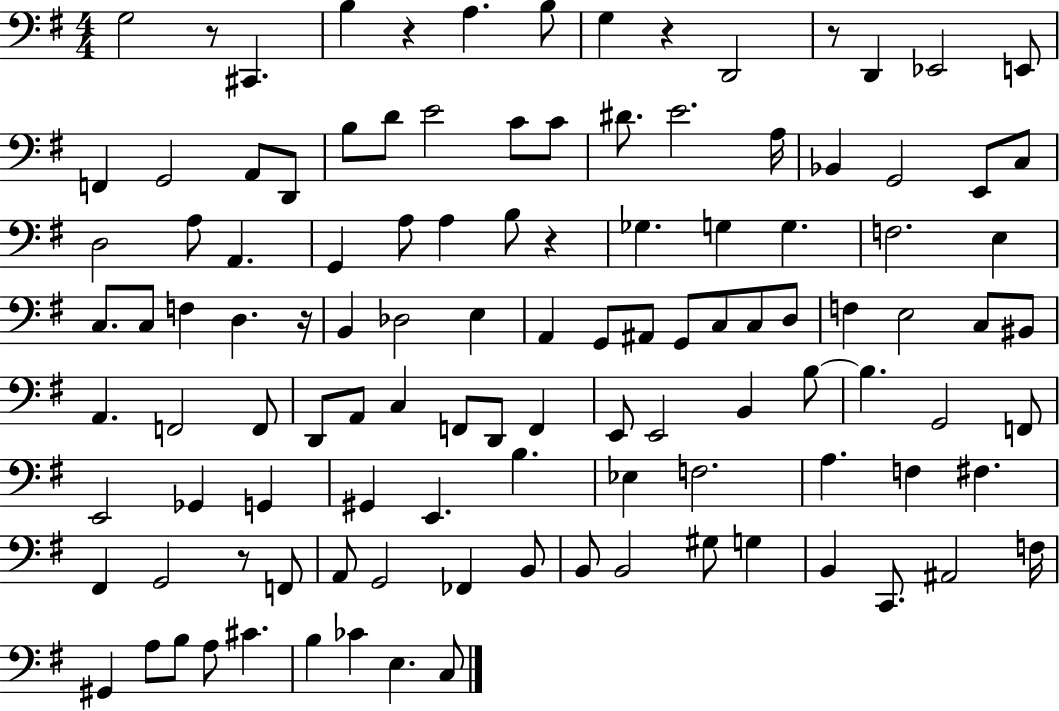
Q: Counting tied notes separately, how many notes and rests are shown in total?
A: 114